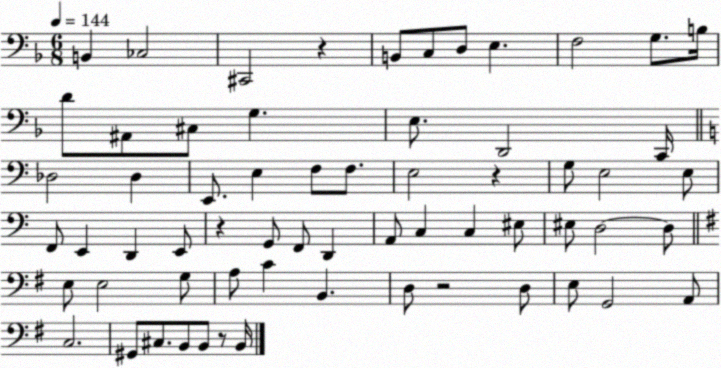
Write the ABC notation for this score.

X:1
T:
M:6/8
L:1/8
Q:1/4=144
K:F clef=bass
=B,,2 _C,4 | ^C,,4 z2 | =B,, C, D, E,3 | F,4 G,3/2 =B,/2 |
D ^A,, ^C, G,3 | E,3/2 D,,4 C,,/2 ||
K:C clef=bass
_D,4 _D,2 | E,,3/2 E,2 F, F,3/2 | E,4 z2 | G, E,4 E, |
F,, E,,2 D,,2 E,, | z2 G,, F,, D,,2 | A,, C,2 C,2 ^E, | ^E, D,4- D, ||
K:Em clef=bass
E, E,4 G, | A, C2 B,,3 | D, z4 D, | E, G,,4 A,, |
C,6 | ^G,, ^C,3/2 B,, B,, z B,,/2 |]